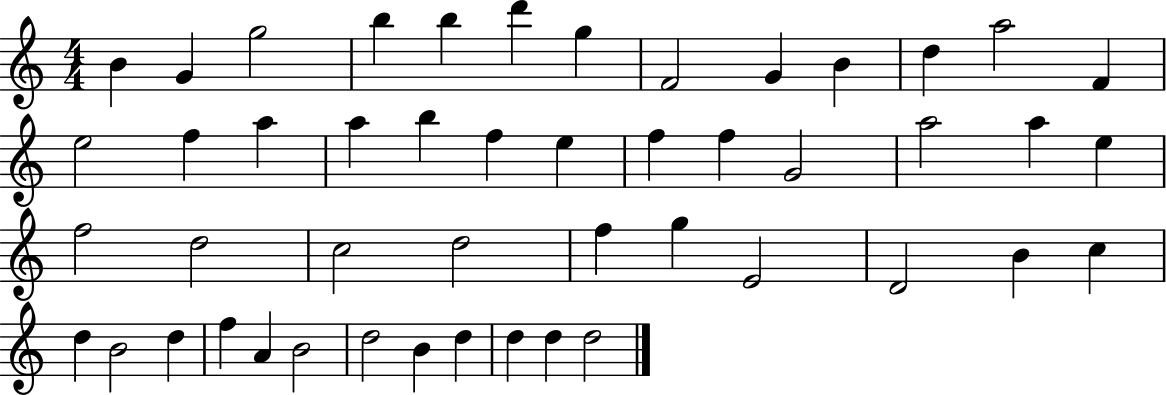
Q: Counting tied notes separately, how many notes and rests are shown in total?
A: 48